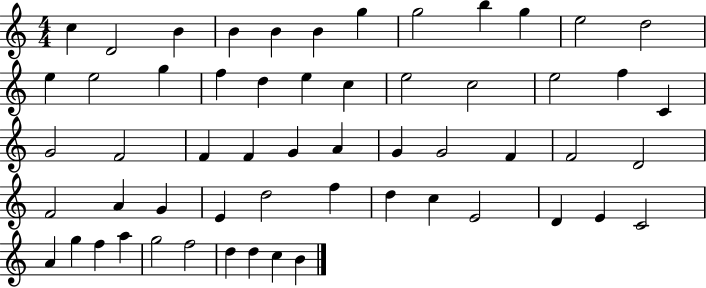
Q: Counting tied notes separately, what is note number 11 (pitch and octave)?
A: E5